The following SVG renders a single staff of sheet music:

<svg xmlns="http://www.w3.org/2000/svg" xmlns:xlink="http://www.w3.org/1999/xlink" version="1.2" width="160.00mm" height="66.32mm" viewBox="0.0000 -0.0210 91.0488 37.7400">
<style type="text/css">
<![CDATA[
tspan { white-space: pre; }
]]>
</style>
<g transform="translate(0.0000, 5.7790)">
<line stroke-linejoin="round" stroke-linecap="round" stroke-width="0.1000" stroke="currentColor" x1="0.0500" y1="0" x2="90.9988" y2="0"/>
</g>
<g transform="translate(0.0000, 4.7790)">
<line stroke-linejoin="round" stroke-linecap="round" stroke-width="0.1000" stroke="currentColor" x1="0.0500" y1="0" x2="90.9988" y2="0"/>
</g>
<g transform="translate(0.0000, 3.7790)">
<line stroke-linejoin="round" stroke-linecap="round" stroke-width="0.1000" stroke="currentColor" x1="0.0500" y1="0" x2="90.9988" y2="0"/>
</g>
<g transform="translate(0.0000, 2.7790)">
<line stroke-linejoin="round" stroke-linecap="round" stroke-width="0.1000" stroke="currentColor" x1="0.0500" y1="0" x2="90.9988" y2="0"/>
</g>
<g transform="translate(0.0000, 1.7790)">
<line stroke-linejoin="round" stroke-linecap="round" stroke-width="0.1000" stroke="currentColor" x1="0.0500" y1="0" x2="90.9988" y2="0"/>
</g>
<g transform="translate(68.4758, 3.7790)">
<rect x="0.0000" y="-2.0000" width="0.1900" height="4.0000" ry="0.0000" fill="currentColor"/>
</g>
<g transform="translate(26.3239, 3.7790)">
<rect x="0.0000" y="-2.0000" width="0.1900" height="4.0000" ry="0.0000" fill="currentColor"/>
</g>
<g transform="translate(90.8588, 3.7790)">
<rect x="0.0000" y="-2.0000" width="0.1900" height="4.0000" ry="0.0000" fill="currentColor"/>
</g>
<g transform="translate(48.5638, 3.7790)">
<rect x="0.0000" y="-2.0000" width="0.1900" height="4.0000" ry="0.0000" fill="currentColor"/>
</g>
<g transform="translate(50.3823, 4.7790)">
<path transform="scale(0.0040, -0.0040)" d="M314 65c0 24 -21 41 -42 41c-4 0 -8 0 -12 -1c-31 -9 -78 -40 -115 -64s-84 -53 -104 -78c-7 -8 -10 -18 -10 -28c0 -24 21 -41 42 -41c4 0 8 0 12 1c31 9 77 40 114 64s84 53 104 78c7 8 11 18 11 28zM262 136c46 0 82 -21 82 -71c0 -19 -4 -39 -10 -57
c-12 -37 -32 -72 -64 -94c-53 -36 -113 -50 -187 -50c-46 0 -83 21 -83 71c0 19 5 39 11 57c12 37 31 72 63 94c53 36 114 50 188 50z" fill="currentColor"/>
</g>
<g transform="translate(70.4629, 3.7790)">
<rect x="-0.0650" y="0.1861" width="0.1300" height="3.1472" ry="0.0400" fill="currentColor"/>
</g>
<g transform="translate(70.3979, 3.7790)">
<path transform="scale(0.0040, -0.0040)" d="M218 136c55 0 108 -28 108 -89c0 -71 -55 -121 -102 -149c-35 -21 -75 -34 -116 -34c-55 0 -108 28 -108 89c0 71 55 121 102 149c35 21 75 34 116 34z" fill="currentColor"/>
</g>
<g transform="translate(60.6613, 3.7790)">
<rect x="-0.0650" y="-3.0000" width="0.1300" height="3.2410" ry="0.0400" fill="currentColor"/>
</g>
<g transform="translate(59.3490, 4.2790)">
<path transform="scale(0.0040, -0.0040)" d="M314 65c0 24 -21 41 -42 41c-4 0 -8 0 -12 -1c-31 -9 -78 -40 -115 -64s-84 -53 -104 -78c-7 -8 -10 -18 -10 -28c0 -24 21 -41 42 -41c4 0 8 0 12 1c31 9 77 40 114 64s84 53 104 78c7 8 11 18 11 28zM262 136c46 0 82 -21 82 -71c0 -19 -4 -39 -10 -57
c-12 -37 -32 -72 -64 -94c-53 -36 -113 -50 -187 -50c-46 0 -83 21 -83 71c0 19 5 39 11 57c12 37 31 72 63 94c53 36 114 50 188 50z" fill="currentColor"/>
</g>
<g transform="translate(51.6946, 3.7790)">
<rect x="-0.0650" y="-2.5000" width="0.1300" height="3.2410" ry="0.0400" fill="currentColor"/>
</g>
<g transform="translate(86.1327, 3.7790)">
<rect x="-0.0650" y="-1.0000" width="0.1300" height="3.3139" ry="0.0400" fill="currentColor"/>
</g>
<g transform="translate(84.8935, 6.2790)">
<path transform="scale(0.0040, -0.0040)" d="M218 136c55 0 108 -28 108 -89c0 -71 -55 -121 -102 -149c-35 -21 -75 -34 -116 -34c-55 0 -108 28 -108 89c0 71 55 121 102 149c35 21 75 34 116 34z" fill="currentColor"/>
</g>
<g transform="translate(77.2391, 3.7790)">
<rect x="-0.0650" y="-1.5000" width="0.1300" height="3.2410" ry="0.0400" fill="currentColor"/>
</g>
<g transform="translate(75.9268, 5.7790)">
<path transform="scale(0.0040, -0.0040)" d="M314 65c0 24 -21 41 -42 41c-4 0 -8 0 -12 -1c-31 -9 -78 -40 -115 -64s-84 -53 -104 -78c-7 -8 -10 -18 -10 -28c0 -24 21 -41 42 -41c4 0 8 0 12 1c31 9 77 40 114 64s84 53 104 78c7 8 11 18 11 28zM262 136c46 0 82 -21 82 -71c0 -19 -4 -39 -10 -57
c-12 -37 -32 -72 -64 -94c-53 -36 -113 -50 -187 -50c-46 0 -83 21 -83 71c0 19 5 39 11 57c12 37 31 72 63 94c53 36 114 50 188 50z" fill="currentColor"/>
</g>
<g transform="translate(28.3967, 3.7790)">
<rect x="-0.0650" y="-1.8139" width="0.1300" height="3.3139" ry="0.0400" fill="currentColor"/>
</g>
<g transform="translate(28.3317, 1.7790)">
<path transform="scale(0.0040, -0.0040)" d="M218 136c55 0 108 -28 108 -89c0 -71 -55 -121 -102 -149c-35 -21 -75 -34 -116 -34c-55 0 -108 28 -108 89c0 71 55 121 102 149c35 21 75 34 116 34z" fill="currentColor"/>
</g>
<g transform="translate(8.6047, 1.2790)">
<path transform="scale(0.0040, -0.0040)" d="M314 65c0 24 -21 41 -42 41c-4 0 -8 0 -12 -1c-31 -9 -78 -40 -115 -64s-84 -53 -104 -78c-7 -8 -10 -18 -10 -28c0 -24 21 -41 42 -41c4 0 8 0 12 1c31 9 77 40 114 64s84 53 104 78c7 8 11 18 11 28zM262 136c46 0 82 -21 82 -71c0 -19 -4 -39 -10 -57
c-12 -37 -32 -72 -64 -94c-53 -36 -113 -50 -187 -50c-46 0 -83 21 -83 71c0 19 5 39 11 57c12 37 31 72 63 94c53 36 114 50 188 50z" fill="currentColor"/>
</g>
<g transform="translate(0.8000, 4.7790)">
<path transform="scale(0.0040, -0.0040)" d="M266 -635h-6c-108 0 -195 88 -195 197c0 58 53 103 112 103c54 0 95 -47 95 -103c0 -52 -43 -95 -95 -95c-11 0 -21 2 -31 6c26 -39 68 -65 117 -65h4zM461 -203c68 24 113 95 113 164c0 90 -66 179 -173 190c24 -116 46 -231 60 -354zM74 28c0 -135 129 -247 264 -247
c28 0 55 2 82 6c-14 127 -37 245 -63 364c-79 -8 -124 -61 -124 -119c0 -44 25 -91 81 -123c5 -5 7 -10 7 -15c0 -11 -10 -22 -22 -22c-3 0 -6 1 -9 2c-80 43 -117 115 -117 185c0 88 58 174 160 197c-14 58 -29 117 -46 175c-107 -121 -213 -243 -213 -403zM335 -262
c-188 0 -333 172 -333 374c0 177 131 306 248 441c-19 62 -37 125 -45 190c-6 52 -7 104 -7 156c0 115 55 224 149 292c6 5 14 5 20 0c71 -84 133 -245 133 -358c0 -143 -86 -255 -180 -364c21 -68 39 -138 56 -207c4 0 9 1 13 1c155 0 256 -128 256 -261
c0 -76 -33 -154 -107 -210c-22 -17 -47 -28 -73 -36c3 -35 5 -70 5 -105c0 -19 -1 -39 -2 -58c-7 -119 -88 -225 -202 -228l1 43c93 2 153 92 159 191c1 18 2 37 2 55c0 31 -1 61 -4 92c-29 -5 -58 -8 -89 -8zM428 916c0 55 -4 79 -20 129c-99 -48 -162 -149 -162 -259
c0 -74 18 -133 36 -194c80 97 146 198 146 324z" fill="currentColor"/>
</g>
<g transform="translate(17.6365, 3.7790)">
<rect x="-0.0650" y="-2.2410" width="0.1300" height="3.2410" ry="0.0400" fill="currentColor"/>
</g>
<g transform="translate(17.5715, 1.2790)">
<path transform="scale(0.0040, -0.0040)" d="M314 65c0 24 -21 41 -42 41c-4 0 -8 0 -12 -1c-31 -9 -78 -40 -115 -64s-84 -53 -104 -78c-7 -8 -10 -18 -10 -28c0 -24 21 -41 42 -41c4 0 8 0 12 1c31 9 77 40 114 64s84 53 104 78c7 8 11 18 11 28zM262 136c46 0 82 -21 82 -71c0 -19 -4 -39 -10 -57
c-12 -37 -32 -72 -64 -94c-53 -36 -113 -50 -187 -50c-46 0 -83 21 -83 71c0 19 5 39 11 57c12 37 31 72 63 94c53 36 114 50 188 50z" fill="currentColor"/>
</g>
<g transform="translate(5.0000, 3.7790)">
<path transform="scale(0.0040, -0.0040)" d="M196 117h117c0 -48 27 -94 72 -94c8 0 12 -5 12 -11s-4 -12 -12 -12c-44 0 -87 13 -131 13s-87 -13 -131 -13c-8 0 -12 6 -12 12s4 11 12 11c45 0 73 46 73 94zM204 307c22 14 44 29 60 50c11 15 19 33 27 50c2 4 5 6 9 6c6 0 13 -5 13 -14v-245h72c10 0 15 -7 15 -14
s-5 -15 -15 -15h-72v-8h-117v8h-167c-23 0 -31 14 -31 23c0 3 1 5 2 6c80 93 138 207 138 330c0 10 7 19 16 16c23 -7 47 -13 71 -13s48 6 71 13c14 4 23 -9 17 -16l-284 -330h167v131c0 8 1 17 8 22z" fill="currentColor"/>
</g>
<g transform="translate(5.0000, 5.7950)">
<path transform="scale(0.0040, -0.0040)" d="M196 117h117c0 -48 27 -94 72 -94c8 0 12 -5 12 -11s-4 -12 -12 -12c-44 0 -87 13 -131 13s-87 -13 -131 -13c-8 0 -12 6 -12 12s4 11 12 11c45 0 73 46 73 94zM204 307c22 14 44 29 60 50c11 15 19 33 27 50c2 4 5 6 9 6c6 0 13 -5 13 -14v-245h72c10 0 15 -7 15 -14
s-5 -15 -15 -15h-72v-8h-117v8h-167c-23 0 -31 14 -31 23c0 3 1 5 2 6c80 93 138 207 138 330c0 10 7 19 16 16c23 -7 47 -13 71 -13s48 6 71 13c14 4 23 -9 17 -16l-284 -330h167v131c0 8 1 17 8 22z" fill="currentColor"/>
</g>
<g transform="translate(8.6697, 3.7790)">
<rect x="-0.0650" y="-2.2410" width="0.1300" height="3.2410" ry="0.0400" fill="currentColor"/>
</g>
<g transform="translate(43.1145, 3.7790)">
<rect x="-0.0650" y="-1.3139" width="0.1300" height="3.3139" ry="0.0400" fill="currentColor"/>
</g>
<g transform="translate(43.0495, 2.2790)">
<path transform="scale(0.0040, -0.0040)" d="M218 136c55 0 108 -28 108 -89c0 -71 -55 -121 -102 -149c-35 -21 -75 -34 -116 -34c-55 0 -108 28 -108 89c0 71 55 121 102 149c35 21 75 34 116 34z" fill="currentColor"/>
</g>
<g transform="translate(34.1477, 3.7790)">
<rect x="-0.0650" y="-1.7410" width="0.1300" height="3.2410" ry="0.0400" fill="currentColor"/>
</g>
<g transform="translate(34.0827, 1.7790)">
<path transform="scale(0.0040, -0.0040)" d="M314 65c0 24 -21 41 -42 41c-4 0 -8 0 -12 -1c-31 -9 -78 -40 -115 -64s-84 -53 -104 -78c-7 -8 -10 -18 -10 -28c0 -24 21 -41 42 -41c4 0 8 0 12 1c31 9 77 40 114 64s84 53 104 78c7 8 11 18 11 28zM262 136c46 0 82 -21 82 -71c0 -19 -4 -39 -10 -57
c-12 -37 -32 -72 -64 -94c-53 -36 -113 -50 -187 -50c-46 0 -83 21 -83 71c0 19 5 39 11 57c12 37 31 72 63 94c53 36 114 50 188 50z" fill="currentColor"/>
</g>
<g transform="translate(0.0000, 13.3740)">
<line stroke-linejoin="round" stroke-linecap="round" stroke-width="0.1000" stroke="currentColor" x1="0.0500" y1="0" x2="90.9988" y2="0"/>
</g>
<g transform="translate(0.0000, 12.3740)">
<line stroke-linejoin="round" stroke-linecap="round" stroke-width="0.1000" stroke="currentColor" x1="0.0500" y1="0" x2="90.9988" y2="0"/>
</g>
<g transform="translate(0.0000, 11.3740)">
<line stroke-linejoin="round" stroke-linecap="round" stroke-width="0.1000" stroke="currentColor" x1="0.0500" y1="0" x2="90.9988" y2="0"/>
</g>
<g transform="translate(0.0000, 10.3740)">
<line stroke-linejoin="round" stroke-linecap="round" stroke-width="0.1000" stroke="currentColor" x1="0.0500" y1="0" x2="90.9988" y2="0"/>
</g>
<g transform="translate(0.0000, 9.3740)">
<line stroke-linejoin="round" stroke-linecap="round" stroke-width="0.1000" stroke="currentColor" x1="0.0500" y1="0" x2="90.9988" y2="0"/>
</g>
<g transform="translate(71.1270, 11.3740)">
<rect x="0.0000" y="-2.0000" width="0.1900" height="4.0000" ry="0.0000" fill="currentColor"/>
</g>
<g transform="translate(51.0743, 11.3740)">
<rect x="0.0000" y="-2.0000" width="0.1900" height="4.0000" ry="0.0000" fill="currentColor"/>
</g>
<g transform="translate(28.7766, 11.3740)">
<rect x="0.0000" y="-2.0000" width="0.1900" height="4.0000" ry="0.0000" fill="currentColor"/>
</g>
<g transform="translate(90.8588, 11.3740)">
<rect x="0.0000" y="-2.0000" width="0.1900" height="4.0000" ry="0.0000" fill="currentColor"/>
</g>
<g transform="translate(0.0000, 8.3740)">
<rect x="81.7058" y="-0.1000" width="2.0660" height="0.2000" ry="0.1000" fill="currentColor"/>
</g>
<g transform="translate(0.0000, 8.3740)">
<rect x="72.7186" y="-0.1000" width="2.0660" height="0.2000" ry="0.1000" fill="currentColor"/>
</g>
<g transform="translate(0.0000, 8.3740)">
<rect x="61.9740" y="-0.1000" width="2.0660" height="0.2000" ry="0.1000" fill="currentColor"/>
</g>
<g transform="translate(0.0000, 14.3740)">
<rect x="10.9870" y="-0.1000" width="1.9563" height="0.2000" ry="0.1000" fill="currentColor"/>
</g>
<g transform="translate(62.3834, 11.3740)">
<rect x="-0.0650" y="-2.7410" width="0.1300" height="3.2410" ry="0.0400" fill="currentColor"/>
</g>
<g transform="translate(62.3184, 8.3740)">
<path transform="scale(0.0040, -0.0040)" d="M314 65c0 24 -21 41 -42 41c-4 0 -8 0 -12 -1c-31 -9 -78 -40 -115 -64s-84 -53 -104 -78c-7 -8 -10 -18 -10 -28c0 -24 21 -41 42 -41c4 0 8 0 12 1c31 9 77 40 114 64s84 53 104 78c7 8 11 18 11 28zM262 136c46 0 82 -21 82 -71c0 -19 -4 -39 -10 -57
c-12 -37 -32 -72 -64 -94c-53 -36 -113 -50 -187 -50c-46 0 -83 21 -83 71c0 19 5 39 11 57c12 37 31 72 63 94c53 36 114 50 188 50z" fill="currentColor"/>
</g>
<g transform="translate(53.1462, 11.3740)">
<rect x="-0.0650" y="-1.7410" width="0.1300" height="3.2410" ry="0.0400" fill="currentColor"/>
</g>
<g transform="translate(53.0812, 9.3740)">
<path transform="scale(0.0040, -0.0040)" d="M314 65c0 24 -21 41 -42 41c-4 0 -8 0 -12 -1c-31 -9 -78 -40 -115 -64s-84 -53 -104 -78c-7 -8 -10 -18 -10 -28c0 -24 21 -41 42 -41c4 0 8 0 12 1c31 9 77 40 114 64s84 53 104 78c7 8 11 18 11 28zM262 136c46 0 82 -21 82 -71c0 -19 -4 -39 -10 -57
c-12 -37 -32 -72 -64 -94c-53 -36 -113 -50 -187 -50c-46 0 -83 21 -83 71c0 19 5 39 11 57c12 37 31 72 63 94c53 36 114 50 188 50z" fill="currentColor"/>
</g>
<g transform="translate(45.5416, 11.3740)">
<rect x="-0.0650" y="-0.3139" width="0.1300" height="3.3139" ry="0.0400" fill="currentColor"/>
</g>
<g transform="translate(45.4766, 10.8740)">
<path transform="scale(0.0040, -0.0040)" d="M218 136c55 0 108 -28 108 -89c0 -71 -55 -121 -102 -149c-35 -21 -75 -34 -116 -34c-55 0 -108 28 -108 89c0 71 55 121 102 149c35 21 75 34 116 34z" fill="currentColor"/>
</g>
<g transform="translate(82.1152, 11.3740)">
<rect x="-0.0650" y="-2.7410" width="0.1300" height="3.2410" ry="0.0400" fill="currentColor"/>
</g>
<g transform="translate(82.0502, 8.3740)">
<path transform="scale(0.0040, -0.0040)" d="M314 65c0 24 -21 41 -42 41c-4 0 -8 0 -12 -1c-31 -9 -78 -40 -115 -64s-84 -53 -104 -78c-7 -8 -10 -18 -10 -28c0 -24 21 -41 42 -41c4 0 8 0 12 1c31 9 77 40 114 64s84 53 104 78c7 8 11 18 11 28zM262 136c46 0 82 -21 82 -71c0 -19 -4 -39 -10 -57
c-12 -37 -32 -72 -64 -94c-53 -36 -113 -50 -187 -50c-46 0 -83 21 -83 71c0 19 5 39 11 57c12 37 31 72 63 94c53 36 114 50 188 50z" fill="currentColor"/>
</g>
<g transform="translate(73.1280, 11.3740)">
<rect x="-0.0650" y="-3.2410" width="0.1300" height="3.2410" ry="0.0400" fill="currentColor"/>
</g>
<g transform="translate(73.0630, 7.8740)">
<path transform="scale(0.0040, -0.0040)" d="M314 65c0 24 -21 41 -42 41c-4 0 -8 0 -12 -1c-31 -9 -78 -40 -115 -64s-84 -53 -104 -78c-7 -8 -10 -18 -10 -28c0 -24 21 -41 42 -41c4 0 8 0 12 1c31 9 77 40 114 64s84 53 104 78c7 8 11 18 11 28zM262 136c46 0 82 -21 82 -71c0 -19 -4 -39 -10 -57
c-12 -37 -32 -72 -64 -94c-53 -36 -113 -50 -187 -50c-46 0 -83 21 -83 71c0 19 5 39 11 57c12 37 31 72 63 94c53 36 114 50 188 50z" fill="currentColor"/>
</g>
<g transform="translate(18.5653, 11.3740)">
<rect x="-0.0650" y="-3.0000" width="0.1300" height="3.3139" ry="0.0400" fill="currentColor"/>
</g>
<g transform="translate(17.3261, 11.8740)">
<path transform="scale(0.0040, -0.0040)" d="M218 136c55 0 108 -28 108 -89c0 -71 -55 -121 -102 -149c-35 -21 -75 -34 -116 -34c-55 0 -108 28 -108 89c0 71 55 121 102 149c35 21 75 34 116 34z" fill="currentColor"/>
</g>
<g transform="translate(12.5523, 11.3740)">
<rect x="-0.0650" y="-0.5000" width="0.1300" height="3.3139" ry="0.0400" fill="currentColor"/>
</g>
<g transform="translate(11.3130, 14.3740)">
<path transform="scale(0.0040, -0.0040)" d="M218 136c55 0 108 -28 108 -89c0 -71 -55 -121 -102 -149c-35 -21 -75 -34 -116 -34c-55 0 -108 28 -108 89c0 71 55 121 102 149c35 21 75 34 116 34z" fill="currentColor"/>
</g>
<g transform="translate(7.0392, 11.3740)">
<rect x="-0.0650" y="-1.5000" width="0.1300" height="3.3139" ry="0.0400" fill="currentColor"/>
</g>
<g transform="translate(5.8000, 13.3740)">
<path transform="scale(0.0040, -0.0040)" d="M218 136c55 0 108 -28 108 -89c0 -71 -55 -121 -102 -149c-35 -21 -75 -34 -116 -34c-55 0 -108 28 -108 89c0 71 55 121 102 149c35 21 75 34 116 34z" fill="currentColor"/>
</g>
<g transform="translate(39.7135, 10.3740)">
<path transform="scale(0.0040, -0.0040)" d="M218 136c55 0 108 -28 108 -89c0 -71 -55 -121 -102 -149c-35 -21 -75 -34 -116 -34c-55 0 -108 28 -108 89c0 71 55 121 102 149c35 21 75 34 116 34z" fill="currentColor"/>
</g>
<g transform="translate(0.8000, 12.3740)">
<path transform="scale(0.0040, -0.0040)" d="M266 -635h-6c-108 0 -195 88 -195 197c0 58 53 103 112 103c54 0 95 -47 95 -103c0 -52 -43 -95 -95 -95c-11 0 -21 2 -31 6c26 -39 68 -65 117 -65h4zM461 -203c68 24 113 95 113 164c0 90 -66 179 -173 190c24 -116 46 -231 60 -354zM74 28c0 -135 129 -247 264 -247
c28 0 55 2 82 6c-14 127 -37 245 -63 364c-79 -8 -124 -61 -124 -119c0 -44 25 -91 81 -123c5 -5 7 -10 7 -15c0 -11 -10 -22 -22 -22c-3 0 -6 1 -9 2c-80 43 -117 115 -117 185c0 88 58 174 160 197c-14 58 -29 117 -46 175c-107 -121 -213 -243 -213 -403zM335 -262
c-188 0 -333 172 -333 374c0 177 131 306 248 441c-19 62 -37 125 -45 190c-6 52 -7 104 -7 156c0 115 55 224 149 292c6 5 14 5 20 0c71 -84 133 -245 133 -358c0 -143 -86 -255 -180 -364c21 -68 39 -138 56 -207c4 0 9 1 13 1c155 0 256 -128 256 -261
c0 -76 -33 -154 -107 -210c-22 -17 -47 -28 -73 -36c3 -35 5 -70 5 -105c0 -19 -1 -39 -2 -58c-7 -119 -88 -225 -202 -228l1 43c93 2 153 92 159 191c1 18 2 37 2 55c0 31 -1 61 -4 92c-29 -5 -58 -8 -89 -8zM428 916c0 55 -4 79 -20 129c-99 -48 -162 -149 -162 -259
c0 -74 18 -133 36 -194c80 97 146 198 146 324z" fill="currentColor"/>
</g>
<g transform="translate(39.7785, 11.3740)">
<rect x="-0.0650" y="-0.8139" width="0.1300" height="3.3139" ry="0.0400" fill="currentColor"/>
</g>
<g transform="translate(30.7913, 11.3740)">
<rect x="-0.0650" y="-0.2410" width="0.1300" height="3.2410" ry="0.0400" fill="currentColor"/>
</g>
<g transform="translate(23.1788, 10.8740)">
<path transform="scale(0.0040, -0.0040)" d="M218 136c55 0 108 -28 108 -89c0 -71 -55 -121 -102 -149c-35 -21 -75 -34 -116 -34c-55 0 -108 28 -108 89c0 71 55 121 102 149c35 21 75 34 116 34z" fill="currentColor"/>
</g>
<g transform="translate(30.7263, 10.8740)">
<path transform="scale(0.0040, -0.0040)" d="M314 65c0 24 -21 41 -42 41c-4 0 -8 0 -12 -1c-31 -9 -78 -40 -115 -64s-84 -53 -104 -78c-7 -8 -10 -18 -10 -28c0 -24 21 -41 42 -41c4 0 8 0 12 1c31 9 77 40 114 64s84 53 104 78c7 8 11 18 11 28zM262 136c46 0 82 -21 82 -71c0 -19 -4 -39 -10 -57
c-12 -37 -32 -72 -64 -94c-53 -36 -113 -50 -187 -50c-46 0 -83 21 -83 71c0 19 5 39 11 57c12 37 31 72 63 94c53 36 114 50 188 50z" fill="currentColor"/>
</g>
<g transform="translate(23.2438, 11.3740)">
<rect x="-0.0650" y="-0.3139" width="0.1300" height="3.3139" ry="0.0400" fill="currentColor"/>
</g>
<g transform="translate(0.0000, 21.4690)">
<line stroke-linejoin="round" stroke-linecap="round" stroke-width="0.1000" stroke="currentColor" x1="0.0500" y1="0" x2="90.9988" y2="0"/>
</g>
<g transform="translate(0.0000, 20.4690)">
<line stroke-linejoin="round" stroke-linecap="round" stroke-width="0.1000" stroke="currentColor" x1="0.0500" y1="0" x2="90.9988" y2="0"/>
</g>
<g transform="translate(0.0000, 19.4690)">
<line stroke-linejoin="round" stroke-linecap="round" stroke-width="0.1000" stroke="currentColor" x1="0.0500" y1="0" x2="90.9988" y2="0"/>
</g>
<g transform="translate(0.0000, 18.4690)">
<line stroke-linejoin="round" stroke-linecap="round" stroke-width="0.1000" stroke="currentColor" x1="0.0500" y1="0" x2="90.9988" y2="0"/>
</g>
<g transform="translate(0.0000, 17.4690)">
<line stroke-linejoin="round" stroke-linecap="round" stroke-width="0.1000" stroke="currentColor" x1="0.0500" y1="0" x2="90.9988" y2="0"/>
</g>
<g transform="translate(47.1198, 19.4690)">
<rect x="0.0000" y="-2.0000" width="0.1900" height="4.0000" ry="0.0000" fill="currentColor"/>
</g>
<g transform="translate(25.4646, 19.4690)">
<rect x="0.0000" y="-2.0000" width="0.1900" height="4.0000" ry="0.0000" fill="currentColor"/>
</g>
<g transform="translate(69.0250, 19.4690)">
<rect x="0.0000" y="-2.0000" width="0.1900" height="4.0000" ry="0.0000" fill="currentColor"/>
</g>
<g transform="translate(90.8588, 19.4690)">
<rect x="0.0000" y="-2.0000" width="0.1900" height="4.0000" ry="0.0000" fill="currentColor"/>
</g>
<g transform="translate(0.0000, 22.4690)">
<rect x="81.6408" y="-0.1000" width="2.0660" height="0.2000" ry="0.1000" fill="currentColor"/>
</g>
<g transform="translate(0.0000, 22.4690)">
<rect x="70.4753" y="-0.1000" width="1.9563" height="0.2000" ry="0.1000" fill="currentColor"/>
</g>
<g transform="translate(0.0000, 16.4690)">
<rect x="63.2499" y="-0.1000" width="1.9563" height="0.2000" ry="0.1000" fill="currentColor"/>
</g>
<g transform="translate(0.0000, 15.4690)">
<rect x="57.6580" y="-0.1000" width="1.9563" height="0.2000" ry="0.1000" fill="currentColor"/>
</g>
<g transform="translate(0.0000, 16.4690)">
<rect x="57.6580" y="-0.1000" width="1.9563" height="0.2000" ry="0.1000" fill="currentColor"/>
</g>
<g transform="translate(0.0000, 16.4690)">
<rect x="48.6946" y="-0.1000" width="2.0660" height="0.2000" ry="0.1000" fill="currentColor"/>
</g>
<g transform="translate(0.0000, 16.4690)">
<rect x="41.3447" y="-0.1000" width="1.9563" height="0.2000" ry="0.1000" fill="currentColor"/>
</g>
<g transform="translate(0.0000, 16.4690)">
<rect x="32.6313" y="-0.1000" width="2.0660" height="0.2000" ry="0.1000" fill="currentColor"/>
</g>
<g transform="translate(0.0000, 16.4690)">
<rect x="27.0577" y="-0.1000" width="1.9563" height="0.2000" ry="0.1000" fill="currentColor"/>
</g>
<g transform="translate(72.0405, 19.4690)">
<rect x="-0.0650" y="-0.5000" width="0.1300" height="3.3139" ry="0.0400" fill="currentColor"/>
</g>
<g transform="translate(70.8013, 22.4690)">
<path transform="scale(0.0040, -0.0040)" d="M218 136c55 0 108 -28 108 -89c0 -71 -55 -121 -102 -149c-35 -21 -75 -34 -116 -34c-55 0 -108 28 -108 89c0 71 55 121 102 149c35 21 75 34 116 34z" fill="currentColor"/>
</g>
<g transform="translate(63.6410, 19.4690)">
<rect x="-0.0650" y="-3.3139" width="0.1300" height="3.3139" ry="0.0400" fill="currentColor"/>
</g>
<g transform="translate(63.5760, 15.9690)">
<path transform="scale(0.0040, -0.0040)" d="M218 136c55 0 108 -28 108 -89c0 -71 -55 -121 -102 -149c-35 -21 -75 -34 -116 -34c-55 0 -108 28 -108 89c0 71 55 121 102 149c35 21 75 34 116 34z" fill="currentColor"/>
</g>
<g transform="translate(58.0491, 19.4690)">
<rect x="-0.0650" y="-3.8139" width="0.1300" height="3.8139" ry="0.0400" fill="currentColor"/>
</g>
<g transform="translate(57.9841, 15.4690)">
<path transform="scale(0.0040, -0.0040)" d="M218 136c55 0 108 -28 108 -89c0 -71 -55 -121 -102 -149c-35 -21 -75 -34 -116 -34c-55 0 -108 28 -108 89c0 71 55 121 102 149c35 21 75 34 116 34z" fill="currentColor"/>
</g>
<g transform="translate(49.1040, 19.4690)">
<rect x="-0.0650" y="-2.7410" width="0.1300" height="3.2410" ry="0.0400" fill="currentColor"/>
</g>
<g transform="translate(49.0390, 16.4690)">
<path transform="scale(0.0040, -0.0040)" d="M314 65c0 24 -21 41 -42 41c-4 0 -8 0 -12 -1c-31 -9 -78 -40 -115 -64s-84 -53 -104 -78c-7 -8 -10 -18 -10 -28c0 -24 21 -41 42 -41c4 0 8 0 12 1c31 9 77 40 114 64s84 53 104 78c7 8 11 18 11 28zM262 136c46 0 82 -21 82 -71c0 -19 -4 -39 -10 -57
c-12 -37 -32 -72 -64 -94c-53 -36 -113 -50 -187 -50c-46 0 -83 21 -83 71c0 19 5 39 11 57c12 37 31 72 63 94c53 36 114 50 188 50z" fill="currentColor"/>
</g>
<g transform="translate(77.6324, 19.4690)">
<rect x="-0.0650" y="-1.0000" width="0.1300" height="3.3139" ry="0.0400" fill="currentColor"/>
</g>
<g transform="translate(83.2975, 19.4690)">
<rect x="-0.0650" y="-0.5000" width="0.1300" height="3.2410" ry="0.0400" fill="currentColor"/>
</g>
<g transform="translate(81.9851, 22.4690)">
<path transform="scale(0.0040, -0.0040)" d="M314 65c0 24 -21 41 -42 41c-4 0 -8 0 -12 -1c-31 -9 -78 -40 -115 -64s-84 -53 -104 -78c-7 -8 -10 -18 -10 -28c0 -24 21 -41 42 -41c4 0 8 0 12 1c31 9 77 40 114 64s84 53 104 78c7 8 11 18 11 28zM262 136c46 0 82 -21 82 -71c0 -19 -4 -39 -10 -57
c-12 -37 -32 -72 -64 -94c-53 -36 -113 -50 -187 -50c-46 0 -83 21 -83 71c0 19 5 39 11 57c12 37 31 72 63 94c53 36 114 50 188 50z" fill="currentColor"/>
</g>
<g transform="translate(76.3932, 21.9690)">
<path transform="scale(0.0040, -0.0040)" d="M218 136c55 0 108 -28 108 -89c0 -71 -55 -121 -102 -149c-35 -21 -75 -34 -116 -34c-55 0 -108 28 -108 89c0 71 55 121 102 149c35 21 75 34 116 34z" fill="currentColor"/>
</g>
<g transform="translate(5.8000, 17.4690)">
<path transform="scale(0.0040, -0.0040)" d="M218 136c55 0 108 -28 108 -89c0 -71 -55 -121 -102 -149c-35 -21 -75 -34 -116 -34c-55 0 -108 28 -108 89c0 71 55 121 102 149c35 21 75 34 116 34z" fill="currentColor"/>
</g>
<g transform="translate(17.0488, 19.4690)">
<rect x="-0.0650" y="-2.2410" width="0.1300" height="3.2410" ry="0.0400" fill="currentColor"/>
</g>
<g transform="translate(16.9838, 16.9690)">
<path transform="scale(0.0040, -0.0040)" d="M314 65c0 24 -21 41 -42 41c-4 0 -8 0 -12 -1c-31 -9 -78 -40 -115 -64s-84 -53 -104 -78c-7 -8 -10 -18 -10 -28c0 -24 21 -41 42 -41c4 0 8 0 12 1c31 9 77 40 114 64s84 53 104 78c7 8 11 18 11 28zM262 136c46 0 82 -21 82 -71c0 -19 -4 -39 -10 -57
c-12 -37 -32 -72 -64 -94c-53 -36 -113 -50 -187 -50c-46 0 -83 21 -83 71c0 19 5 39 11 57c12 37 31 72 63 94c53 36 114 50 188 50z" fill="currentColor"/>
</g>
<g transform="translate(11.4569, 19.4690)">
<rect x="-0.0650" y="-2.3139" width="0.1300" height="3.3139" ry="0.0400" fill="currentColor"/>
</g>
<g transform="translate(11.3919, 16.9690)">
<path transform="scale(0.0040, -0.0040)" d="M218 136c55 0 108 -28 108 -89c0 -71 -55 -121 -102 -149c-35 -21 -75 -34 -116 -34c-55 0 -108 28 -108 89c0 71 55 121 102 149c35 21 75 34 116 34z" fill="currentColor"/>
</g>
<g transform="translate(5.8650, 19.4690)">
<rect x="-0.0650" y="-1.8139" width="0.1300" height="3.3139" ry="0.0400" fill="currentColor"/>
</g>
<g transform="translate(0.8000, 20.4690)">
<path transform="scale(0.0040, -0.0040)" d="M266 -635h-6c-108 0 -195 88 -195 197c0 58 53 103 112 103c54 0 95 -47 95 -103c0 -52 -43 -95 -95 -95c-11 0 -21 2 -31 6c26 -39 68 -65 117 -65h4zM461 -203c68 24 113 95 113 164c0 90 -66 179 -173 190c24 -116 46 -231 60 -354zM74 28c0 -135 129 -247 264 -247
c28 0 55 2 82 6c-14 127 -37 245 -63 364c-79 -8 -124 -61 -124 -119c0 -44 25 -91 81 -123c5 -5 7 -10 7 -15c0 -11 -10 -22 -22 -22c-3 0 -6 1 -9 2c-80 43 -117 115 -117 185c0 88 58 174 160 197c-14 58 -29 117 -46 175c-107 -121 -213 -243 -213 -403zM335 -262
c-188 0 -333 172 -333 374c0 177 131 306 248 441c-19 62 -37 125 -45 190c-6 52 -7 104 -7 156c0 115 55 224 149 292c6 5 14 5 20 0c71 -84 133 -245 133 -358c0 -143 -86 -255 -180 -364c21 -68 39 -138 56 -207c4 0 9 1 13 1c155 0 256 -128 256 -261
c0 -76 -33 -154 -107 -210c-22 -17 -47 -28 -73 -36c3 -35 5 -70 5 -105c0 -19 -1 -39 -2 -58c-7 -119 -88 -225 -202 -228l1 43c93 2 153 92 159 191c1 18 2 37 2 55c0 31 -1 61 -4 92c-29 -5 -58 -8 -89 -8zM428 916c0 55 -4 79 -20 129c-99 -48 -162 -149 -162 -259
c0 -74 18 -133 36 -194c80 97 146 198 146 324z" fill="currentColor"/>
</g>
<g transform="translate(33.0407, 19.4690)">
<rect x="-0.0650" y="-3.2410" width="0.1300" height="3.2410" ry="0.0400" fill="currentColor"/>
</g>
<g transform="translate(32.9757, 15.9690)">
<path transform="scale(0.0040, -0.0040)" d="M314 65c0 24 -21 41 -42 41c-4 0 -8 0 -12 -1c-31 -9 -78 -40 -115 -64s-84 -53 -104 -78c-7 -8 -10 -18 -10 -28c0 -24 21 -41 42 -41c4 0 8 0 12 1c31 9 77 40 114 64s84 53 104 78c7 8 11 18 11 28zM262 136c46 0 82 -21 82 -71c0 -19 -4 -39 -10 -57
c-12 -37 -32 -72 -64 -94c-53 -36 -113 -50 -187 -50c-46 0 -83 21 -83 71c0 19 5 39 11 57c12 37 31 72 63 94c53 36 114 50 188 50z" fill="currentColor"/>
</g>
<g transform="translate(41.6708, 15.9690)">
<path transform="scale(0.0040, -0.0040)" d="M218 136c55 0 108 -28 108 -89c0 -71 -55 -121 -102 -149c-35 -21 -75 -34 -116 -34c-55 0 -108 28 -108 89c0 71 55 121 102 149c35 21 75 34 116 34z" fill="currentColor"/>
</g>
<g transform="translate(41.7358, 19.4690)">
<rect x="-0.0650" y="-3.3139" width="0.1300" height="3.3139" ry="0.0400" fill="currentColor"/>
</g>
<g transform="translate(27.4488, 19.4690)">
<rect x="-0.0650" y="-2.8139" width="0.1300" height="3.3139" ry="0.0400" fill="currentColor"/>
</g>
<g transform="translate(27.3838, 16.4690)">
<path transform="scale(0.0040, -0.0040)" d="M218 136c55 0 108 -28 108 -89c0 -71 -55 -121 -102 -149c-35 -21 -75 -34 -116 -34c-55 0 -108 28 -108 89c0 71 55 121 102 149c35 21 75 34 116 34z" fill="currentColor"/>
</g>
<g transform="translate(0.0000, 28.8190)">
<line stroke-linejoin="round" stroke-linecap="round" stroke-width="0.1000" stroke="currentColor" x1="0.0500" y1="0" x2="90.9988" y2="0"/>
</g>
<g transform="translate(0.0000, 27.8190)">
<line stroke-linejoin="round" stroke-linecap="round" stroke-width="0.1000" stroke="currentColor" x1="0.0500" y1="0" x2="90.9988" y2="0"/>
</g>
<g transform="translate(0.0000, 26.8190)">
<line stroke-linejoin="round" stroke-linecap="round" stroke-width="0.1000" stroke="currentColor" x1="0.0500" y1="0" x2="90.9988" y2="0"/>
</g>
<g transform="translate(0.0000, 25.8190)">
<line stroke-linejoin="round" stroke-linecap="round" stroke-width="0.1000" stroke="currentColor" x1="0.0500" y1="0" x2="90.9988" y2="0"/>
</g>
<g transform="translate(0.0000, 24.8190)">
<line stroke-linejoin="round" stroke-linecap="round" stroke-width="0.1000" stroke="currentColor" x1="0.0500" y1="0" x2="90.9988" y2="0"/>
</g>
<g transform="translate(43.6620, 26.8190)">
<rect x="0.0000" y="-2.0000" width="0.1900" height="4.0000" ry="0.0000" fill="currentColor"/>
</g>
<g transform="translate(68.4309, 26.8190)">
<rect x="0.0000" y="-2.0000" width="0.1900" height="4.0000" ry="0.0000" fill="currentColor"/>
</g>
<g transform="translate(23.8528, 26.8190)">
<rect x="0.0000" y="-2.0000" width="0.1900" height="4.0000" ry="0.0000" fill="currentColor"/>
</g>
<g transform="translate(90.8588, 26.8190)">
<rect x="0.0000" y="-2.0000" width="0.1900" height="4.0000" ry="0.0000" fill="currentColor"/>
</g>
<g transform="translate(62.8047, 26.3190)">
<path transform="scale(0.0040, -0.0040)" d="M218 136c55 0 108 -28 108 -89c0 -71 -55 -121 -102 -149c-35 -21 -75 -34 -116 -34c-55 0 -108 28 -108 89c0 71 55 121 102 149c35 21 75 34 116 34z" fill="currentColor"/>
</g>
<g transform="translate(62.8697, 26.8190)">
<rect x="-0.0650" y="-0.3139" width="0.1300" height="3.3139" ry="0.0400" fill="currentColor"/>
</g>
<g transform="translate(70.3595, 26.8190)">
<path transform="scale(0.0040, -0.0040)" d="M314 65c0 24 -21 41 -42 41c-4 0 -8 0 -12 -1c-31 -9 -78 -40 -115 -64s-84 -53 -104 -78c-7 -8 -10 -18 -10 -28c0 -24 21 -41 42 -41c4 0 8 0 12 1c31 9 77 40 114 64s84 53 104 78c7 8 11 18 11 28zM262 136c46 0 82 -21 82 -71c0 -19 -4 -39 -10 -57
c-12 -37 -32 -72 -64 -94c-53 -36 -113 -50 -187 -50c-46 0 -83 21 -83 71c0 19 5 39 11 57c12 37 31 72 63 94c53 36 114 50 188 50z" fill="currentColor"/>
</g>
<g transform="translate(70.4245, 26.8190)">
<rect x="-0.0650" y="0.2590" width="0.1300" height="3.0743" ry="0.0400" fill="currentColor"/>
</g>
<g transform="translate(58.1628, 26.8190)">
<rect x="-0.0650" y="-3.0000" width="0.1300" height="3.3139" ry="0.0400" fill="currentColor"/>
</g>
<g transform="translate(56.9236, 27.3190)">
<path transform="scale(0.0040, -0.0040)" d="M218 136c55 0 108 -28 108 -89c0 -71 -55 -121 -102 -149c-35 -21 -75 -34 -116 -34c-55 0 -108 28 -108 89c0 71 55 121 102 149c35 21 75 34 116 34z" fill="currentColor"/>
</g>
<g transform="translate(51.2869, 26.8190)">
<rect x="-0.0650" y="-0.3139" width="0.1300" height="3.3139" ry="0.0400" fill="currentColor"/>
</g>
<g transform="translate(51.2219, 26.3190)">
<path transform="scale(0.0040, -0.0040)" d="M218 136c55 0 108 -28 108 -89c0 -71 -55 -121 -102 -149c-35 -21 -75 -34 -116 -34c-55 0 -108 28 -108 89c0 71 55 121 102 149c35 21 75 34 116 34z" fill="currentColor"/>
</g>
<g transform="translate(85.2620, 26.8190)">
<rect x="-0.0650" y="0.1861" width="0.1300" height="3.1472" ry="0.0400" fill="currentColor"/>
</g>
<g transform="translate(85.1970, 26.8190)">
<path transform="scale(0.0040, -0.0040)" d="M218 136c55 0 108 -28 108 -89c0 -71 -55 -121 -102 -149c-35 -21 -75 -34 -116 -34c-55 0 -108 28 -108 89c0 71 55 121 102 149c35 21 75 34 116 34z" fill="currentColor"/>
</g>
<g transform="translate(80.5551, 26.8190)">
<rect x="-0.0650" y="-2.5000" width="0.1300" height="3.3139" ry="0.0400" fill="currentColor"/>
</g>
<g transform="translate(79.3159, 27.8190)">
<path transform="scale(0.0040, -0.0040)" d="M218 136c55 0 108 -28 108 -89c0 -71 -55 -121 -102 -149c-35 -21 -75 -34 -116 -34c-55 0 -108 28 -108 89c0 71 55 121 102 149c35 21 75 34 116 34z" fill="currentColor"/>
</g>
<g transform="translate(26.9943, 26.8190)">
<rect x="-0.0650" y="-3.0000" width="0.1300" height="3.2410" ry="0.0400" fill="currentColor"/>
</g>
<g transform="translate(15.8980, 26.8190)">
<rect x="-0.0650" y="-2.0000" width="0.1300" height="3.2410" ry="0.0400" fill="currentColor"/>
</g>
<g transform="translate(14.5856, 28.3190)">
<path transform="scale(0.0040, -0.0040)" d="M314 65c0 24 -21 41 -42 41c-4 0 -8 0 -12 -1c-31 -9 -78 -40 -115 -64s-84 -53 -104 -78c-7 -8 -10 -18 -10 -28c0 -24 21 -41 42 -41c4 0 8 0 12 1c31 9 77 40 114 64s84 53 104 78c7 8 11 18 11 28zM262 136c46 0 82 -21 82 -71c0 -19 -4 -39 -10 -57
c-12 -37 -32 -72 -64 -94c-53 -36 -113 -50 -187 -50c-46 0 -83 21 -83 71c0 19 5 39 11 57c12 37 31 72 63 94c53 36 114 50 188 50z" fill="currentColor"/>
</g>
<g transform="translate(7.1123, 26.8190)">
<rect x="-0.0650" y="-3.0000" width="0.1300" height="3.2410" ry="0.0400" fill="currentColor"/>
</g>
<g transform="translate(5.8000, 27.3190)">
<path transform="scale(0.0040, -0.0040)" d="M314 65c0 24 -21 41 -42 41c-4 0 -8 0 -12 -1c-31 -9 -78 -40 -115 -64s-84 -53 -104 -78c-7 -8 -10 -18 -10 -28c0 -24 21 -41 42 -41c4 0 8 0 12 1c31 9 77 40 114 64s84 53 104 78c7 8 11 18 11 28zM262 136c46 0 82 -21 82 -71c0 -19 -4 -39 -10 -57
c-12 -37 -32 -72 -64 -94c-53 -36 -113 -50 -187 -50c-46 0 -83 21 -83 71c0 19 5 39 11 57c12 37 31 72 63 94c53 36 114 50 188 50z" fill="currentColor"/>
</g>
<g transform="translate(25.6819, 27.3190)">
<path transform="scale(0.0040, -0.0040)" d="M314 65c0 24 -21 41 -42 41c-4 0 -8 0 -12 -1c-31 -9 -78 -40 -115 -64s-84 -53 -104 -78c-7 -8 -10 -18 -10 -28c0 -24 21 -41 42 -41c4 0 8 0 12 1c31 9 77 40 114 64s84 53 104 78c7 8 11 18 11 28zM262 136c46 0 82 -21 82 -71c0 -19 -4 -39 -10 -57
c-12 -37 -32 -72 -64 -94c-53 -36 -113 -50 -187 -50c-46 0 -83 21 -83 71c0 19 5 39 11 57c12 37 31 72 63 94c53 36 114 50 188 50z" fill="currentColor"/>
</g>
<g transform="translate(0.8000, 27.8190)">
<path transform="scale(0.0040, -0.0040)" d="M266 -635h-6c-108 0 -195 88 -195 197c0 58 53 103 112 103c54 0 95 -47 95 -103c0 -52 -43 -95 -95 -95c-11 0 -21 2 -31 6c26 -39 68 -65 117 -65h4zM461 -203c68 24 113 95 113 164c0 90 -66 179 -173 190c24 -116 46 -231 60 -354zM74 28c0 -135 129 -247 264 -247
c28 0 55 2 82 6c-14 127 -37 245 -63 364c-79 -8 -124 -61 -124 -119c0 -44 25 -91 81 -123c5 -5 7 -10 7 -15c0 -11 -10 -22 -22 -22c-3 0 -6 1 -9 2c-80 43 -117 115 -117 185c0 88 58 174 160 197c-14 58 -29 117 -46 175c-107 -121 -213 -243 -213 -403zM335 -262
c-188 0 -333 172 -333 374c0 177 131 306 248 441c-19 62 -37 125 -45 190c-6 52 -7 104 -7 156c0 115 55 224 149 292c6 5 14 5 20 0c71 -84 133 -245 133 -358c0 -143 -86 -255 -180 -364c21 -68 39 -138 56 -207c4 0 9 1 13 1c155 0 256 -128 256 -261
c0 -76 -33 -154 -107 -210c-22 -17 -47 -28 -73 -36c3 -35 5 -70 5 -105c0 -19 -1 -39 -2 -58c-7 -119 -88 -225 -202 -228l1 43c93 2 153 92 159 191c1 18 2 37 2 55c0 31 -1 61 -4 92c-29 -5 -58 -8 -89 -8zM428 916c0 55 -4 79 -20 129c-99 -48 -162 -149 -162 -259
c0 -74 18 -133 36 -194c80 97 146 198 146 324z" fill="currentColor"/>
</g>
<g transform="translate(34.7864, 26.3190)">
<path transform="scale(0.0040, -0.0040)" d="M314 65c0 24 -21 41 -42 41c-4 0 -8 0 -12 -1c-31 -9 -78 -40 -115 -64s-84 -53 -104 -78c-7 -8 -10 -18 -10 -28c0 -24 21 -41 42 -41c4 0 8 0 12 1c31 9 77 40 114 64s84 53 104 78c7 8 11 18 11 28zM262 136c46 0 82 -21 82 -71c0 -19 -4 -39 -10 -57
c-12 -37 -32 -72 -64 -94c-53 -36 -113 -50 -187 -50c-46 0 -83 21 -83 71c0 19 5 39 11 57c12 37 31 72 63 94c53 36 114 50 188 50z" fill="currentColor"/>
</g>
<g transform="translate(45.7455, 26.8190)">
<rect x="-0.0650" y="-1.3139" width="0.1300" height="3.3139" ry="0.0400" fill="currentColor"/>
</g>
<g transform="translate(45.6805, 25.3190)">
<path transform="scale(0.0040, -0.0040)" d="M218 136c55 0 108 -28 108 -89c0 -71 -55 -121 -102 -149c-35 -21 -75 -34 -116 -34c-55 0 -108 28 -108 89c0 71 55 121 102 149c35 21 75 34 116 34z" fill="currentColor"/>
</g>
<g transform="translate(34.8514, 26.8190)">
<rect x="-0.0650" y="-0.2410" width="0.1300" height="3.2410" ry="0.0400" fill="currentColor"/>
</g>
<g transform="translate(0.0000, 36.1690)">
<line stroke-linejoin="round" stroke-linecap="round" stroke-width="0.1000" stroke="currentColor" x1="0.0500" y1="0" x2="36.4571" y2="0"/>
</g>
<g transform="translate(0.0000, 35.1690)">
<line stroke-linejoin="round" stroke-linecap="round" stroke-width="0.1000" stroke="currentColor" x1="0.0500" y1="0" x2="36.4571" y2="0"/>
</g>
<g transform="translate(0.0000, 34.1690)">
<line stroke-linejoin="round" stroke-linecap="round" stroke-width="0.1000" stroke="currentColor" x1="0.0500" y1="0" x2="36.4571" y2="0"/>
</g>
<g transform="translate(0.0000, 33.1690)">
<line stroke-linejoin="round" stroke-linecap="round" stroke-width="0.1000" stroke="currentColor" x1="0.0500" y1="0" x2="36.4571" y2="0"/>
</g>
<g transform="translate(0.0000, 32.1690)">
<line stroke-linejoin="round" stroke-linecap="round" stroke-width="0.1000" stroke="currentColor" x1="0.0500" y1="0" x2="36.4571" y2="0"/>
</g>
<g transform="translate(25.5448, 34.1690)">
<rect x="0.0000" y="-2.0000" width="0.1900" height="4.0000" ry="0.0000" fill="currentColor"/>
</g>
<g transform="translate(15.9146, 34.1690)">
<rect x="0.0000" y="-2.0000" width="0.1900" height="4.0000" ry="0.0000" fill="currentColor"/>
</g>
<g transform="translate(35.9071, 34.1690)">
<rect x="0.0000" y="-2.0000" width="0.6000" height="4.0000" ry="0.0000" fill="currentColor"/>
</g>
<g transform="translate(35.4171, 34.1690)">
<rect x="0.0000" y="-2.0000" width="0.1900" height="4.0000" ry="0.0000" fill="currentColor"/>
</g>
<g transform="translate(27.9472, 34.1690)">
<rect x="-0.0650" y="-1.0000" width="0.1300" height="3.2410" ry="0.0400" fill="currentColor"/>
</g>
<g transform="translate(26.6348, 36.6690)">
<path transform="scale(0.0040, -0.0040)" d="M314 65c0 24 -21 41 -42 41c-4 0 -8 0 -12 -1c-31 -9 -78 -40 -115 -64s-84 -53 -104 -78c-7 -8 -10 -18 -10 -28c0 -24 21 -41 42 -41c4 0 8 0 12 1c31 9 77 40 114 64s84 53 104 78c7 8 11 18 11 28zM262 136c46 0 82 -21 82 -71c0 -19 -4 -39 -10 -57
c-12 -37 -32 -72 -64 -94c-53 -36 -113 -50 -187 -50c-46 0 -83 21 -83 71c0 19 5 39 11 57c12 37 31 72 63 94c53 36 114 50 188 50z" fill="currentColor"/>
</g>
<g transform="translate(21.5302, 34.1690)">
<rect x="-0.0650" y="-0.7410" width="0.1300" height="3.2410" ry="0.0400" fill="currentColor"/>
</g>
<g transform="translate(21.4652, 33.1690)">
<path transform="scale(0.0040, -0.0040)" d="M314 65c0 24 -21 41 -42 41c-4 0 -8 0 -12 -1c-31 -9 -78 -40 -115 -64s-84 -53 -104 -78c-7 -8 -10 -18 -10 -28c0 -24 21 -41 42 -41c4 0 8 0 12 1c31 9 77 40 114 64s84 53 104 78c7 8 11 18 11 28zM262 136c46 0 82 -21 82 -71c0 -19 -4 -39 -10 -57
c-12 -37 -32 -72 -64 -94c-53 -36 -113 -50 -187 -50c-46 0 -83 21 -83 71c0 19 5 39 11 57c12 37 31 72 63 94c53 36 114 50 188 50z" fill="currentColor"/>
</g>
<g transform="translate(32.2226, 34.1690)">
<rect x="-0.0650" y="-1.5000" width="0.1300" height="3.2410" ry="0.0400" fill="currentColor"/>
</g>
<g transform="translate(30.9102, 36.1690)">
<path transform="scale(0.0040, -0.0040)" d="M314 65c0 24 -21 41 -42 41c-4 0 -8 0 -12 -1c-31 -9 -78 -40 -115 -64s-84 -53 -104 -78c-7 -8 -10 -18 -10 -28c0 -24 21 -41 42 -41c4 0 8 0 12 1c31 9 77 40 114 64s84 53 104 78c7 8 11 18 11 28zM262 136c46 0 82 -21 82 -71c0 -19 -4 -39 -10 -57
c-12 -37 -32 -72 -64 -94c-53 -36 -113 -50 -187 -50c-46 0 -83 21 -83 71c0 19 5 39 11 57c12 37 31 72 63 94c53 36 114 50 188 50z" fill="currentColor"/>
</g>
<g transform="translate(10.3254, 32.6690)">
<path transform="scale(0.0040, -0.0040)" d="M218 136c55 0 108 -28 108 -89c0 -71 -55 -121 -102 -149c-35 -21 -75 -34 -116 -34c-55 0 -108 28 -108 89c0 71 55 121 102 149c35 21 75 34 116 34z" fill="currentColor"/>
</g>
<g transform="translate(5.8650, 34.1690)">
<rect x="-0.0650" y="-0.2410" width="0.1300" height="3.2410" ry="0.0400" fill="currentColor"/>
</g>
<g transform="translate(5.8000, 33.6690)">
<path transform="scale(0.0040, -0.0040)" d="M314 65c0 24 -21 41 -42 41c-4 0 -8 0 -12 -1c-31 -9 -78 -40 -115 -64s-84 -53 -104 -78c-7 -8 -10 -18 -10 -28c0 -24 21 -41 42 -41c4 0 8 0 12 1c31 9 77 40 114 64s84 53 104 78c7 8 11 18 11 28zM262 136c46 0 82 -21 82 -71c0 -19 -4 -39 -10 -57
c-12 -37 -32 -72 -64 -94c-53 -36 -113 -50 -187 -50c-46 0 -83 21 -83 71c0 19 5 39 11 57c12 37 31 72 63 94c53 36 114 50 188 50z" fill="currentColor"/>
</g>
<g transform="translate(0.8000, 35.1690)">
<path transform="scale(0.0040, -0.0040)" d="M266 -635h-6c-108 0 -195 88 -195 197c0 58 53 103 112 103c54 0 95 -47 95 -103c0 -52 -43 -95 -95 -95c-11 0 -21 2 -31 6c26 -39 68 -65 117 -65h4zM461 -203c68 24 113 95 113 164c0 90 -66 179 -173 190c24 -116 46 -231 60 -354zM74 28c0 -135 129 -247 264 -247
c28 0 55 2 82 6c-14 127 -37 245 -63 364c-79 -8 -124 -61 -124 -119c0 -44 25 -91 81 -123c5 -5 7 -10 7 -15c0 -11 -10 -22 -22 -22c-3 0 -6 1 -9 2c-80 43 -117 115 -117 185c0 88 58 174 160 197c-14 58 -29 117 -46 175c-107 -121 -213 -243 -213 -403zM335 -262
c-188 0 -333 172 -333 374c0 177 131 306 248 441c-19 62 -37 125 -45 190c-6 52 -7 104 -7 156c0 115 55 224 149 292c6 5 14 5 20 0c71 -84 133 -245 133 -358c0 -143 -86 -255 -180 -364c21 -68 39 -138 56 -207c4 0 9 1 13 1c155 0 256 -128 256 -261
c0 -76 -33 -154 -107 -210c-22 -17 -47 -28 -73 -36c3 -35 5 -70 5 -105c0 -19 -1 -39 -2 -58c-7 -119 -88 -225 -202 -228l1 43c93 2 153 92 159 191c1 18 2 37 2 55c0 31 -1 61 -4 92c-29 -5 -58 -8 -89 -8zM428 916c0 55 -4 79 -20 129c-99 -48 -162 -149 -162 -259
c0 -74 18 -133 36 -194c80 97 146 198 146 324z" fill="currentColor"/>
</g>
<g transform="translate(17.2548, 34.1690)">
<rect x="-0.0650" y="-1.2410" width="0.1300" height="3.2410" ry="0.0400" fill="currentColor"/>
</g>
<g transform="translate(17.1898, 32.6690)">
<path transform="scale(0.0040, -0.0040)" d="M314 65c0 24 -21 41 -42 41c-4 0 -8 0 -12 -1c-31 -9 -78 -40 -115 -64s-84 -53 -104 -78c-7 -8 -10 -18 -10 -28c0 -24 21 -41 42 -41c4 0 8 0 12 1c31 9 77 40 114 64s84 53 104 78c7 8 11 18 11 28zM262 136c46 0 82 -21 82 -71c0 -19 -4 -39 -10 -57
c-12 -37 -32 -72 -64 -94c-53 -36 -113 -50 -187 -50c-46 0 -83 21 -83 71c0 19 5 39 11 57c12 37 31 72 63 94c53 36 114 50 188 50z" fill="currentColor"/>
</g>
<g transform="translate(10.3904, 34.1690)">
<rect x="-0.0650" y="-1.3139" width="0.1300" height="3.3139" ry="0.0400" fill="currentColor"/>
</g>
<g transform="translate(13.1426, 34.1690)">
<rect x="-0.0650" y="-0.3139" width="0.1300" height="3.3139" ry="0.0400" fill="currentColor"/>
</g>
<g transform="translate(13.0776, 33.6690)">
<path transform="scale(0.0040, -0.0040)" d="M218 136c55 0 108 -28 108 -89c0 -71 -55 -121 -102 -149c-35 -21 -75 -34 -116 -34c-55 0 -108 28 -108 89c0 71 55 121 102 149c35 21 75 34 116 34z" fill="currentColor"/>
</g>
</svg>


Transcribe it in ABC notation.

X:1
T:
M:4/4
L:1/8
K:C
g4 g4 | f2 f4 e2 | G4 A4 | B2 E4 D2 |
E2 C2 A2 c2 | c4 d2 c2 | f4 a4 | b4 a4 |
f2 g2 g4 | a2 b4 b2 | a4 c'2 b2 | C2 D2 C4 |
A4 F4 | A4 c4 | e2 c2 A2 c2 | B4 G2 B2 |
c4 e2 c2 | e4 d4 | D4 E4 |]